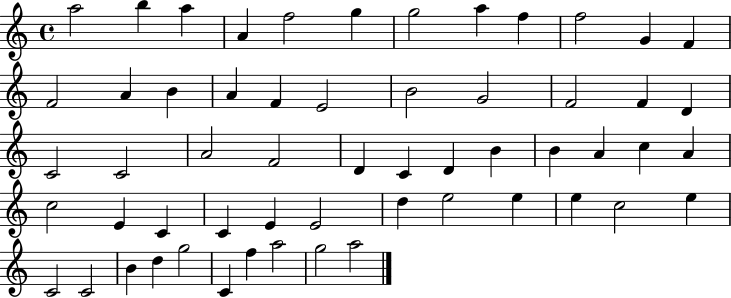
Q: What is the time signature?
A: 4/4